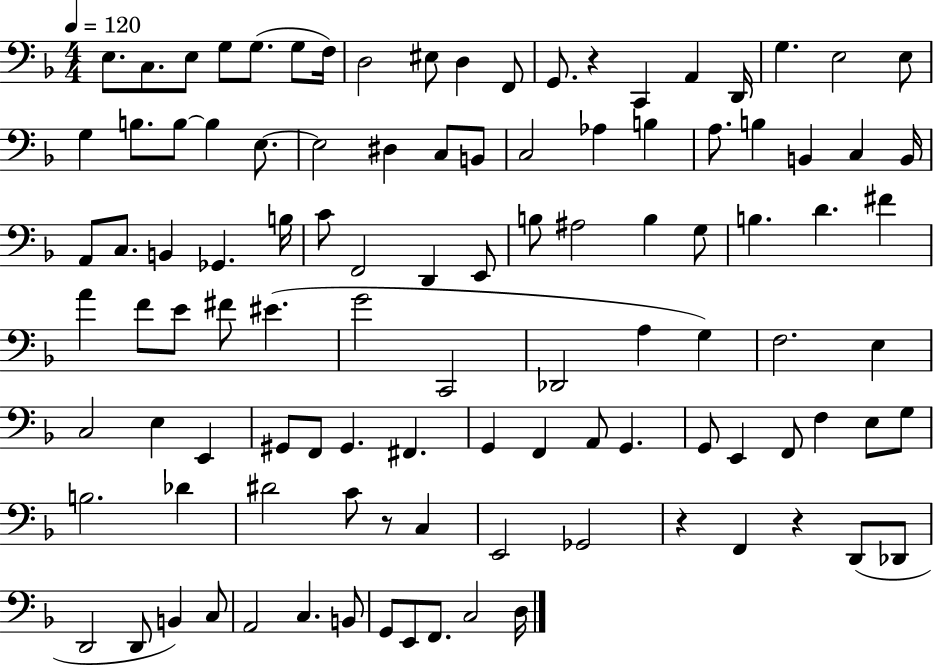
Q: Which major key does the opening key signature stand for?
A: F major